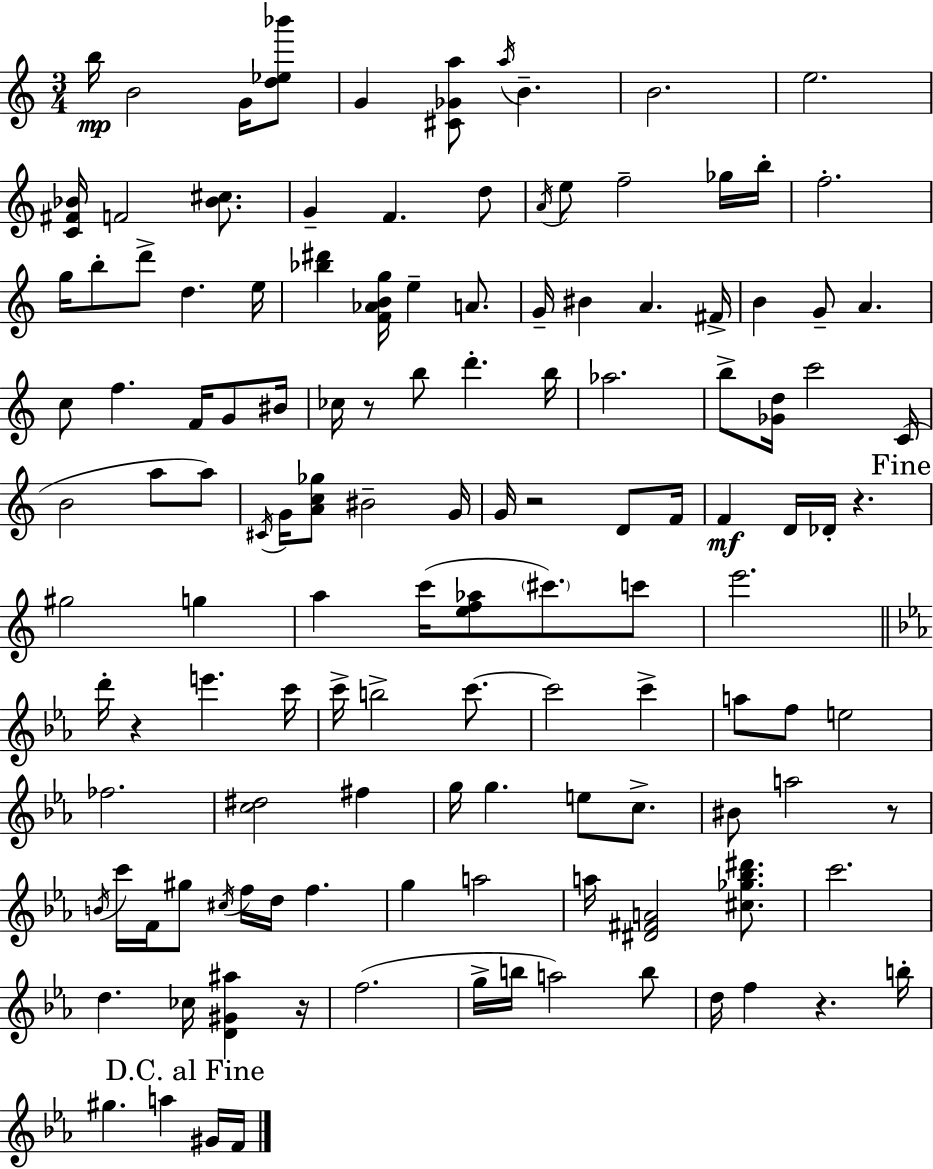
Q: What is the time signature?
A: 3/4